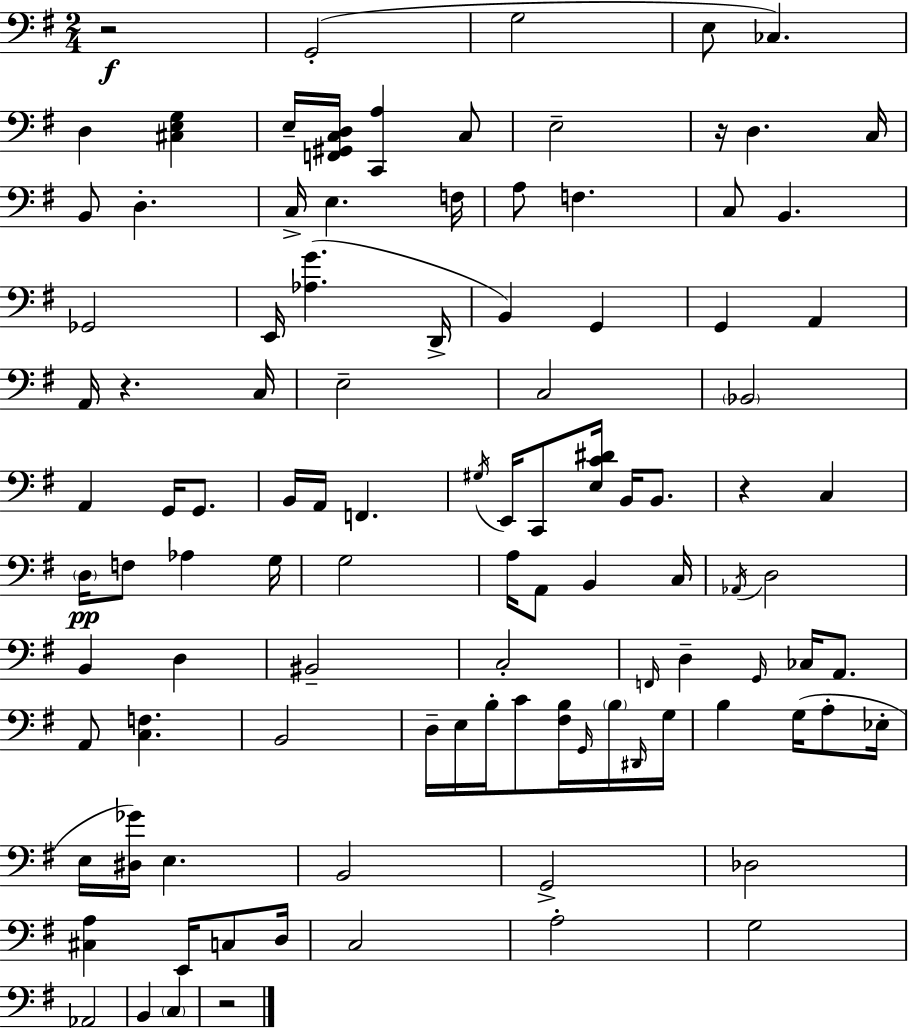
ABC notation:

X:1
T:
M:2/4
L:1/8
K:G clef=bass
!f!z4 | (.G,,4 | G,4 | E, _C,3) |
D,2 [^C,E,G,]2 | !tenuto!E,/2 [=F,,^G,,C,D,]/2 [C,,A,]2 C, | !tenuto!E,4 | z/2 D,3 C,/2 |
B,, .D,3 | !accent!C,/2 E,3 =F,/2 | A, =F,3 | C, B,,3 |
_G,,4 | E,,/2 ([_A,G]3 !accent!D,,/2 | B,,2) G,,2 | G,,2 A,,2 |
A,,/2 z3 C,/2 | !tenuto!E,4 | C,4 | _B,,4 |
A,,2 G,,/2 G,,3/2 | B,,/2 A,,/2 =F,,3 | {/^G,/2} E,,/2 C,, [E,C^D]/2 B,,/2 B,,3/2 | z2 C,2 |
!pp!D,/2 =F, _A,2 G,/2 | G,4 | A,/2 A,, B,,2 C,/2 | {/_A,,/2} D,4 |
B,,2 D,2 | !tenuto!^B,,4 | .C,4 | {=F,,/2} !tenuto!D,2 {G,,/2} _C,/2 A,,3/2 |
A,, [C,=F,]3 | B,,4 | !tenuto!D,/2 E,/2 .B,/2 C [F,B,]/2 {G,,/2} B,/2 {^D,,/2} G,/2 | B,2 (G,/2 .A, ._E,/2 |
E,/2 [^D,_G]/2) E,3 | B,,4 | !accent!G,,4 | _D,4 |
[^C,A,]2 E,,/2 =C, D,/2 | C,4 | .A,4 | G,4 |
_A,,4 | B,,2 C,2 | z4 |]